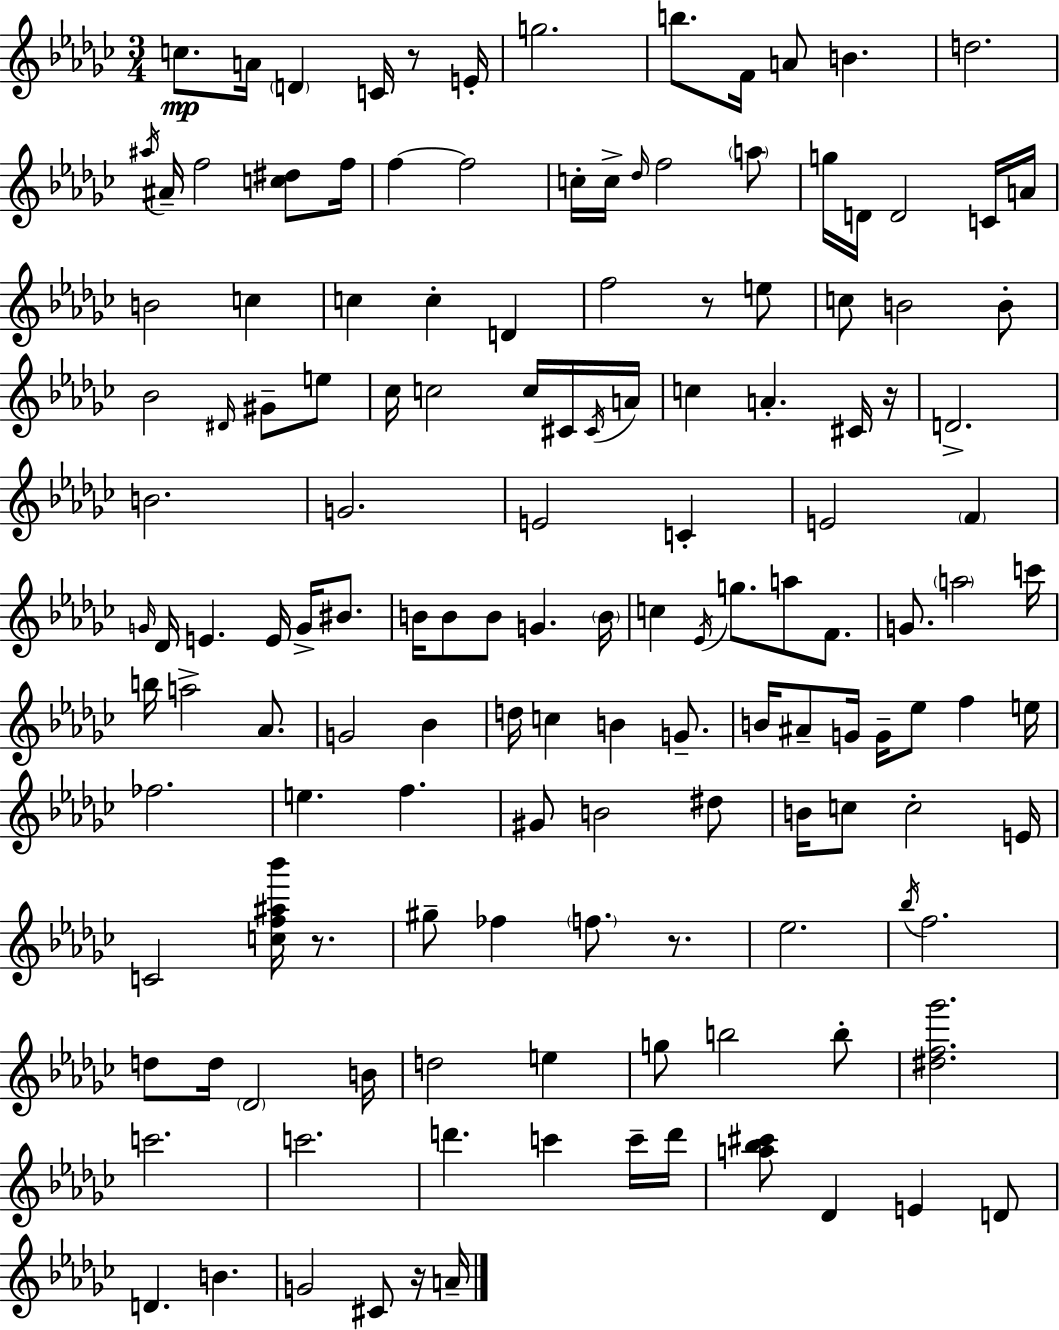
{
  \clef treble
  \numericTimeSignature
  \time 3/4
  \key ees \minor
  c''8.\mp a'16 \parenthesize d'4 c'16 r8 e'16-. | g''2. | b''8. f'16 a'8 b'4. | d''2. | \break \acciaccatura { ais''16 } ais'16-- f''2 <c'' dis''>8 f''16 | f''4~ f''2 | c''16-. c''16-> \grace { des''16 } f''2 \parenthesize a''8 | g''16 d'16 d'2 c'16 a'16 | \break b'2 c''4 | c''4 c''4-. d'4 | f''2 r8 e''8 | c''8 b'2 b'8-. | \break bes'2 \grace { dis'16 } gis'8-- e''8 | ces''16 c''2 c''16 cis'16 \acciaccatura { cis'16 } a'16 | c''4 a'4.-. cis'16 r16 | d'2.-> | \break b'2. | g'2. | e'2 c'4-. | e'2 \parenthesize f'4 | \break \grace { g'16 } des'16 e'4. e'16 g'16-> bis'8. | b'16 b'8 b'8 g'4. \parenthesize b'16 | c''4 \acciaccatura { ees'16 } g''8. a''8 f'8. | g'8. \parenthesize a''2 c'''16 | \break b''16 a''2-> aes'8. | g'2 bes'4 | d''16 c''4 b'4 g'8.-- | b'16 ais'8-- g'16 g'16-- ees''8 f''4 e''16 | \break fes''2. | e''4. f''4. | gis'8 b'2 dis''8 | b'16 c''8 c''2-. e'16 | \break c'2 <c'' f'' ais'' bes'''>16 r8. | gis''8-- fes''4 \parenthesize f''8. r8. | ees''2. | \acciaccatura { bes''16 } f''2. | \break d''8 d''16 \parenthesize des'2 b'16 | d''2 e''4 | g''8 b''2 b''8-. | <dis'' f'' ges'''>2. | \break c'''2. | c'''2. | d'''4. c'''4 c'''16-- d'''16 | <a'' bes'' cis'''>8 des'4 e'4 d'8 | \break d'4. b'4. | g'2 cis'8 r16 a'16-- | \bar "|."
}